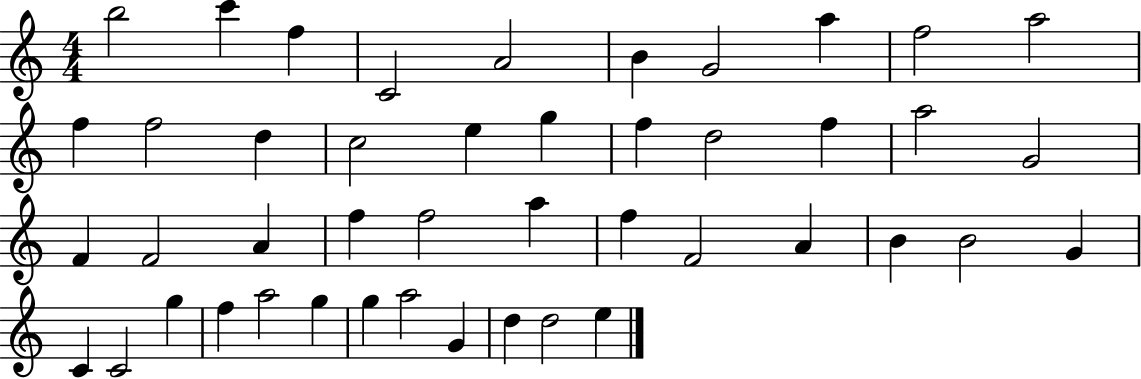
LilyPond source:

{
  \clef treble
  \numericTimeSignature
  \time 4/4
  \key c \major
  b''2 c'''4 f''4 | c'2 a'2 | b'4 g'2 a''4 | f''2 a''2 | \break f''4 f''2 d''4 | c''2 e''4 g''4 | f''4 d''2 f''4 | a''2 g'2 | \break f'4 f'2 a'4 | f''4 f''2 a''4 | f''4 f'2 a'4 | b'4 b'2 g'4 | \break c'4 c'2 g''4 | f''4 a''2 g''4 | g''4 a''2 g'4 | d''4 d''2 e''4 | \break \bar "|."
}